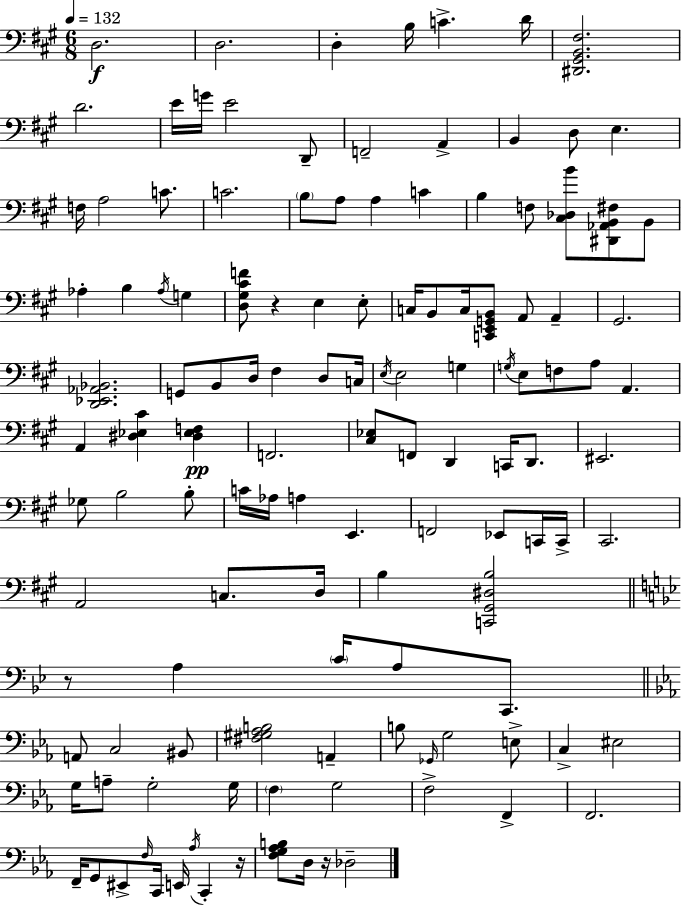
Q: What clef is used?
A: bass